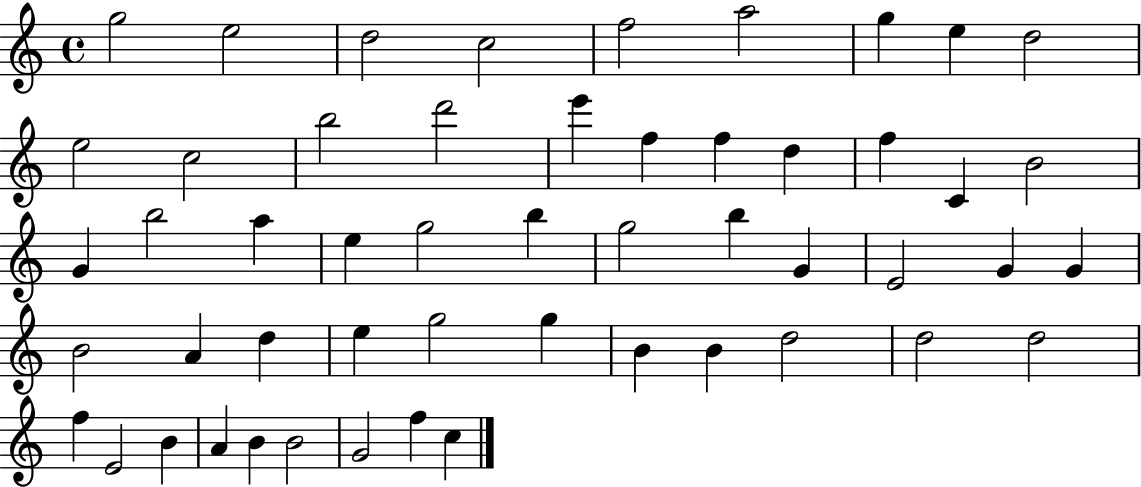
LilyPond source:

{
  \clef treble
  \time 4/4
  \defaultTimeSignature
  \key c \major
  g''2 e''2 | d''2 c''2 | f''2 a''2 | g''4 e''4 d''2 | \break e''2 c''2 | b''2 d'''2 | e'''4 f''4 f''4 d''4 | f''4 c'4 b'2 | \break g'4 b''2 a''4 | e''4 g''2 b''4 | g''2 b''4 g'4 | e'2 g'4 g'4 | \break b'2 a'4 d''4 | e''4 g''2 g''4 | b'4 b'4 d''2 | d''2 d''2 | \break f''4 e'2 b'4 | a'4 b'4 b'2 | g'2 f''4 c''4 | \bar "|."
}